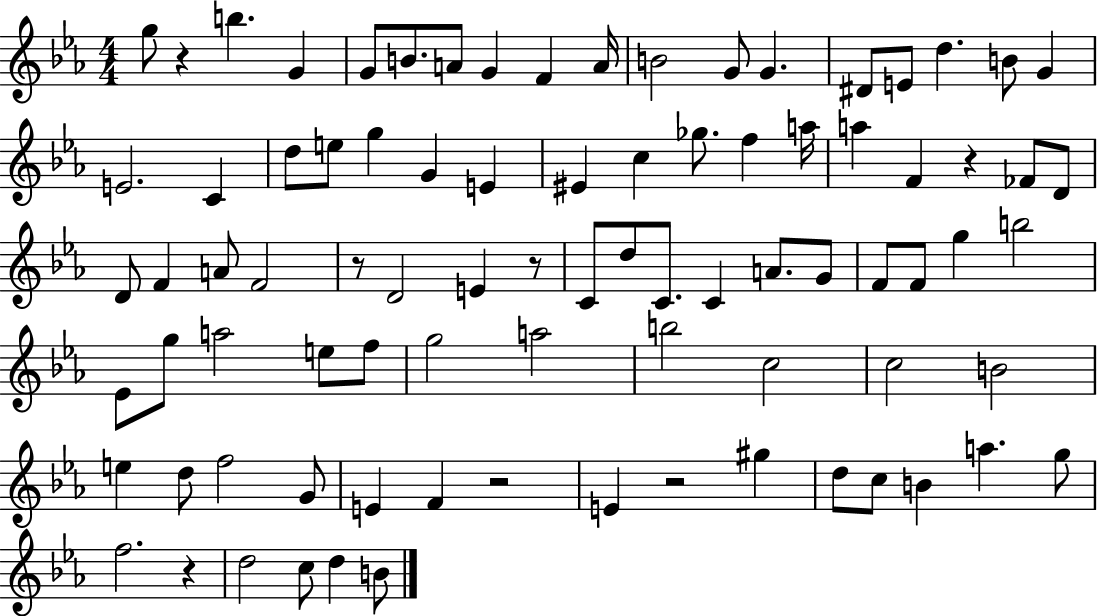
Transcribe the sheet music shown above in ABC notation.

X:1
T:
M:4/4
L:1/8
K:Eb
g z2 =b3 G2 | G =B3/2 =A G2 F2 =A/2 | =B4 G G3 | ^D =E =d3 =B G2 |
=E6 C2 | d =e g2 G2 =E2 | ^E2 c2 _g3/2 f2 =a/2 | =a2 F2 z2 _F D |
D F2 =A F4 | z D4 =E2 z | C d C3/2 C2 =A3/2 G | F F g2 =b4 |
E g =a4 =e f | g4 =a4 | =b4 c4 | c4 =B4 |
=e2 d f4 G | =E2 F2 z4 | =E2 z4 ^g2 | d c =B2 =a3 g |
f6 z2 | d4 c d2 =B |]